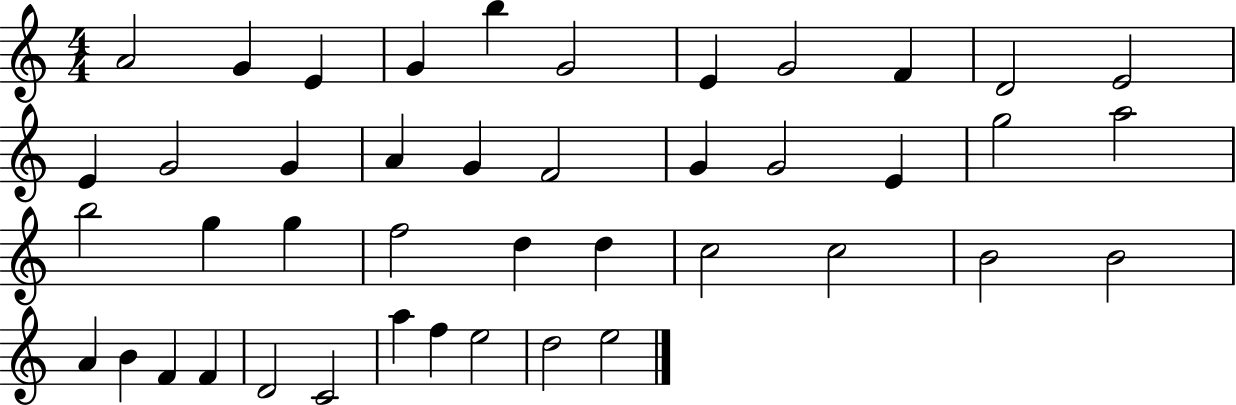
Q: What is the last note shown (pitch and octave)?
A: E5